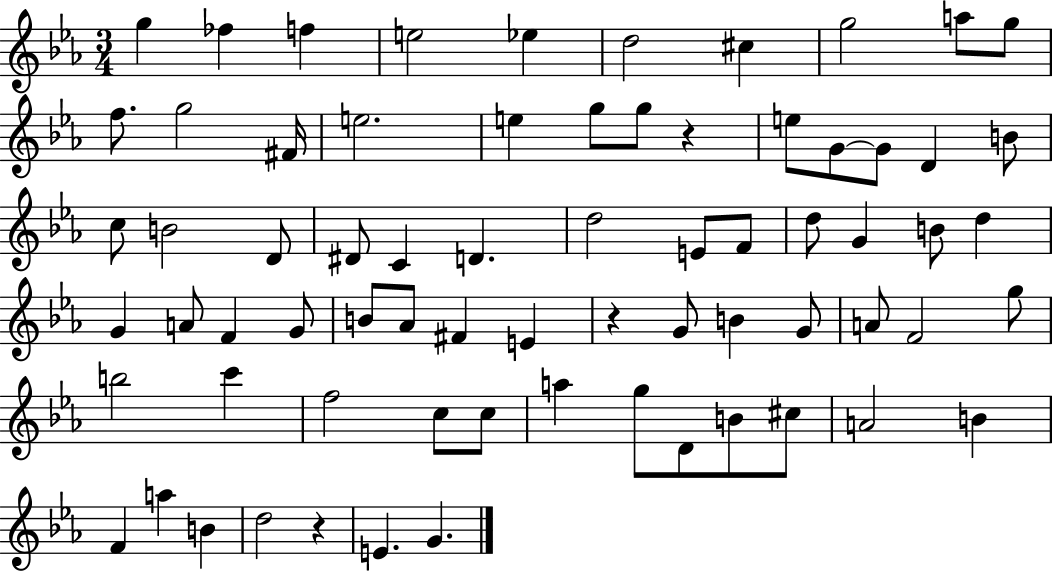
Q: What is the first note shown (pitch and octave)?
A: G5